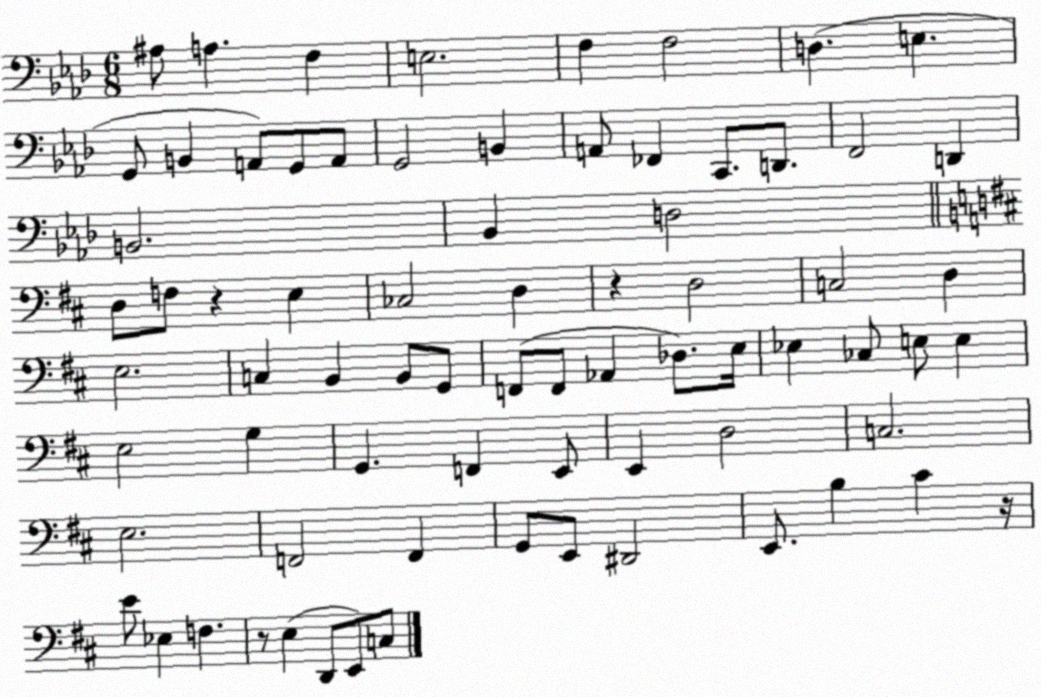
X:1
T:
M:6/8
L:1/8
K:Ab clef=bass
^A, =A,3 F,2 | =E,6 | F,2 F,4 | (=D,3 =E,3 |
G,, =B,,2 =A,,) G,, =A,, | G,,4 =B,,2 | =A,, _F,,2 C,,3/2 =D,,3/2 | F,,4 =D,,2 |
=B,,6 | B,,2 =D,4 ||
K:D clef=bass
D, =F, z2 E,2 | _C,4 D,2 | z2 D,4 | =C,4 D,2 |
E,6 | =C,2 B,,2 B,, G,, | (=F,, =F,, _A,,2 _D,3/2) E,/2 | _E,2 _C, =E, =E,2 |
E,4 G,2 | G,,3 =F,,2 E,, | E,,2 D,4 | =C,6 |
E,6 | =F,,4 =F,,2 | G,, E,, ^D,,4 | E,,3/2 B,2 C2 z/2 |
E _E,2 =F,3 | z (E,2 D,, E,,) =C, |]